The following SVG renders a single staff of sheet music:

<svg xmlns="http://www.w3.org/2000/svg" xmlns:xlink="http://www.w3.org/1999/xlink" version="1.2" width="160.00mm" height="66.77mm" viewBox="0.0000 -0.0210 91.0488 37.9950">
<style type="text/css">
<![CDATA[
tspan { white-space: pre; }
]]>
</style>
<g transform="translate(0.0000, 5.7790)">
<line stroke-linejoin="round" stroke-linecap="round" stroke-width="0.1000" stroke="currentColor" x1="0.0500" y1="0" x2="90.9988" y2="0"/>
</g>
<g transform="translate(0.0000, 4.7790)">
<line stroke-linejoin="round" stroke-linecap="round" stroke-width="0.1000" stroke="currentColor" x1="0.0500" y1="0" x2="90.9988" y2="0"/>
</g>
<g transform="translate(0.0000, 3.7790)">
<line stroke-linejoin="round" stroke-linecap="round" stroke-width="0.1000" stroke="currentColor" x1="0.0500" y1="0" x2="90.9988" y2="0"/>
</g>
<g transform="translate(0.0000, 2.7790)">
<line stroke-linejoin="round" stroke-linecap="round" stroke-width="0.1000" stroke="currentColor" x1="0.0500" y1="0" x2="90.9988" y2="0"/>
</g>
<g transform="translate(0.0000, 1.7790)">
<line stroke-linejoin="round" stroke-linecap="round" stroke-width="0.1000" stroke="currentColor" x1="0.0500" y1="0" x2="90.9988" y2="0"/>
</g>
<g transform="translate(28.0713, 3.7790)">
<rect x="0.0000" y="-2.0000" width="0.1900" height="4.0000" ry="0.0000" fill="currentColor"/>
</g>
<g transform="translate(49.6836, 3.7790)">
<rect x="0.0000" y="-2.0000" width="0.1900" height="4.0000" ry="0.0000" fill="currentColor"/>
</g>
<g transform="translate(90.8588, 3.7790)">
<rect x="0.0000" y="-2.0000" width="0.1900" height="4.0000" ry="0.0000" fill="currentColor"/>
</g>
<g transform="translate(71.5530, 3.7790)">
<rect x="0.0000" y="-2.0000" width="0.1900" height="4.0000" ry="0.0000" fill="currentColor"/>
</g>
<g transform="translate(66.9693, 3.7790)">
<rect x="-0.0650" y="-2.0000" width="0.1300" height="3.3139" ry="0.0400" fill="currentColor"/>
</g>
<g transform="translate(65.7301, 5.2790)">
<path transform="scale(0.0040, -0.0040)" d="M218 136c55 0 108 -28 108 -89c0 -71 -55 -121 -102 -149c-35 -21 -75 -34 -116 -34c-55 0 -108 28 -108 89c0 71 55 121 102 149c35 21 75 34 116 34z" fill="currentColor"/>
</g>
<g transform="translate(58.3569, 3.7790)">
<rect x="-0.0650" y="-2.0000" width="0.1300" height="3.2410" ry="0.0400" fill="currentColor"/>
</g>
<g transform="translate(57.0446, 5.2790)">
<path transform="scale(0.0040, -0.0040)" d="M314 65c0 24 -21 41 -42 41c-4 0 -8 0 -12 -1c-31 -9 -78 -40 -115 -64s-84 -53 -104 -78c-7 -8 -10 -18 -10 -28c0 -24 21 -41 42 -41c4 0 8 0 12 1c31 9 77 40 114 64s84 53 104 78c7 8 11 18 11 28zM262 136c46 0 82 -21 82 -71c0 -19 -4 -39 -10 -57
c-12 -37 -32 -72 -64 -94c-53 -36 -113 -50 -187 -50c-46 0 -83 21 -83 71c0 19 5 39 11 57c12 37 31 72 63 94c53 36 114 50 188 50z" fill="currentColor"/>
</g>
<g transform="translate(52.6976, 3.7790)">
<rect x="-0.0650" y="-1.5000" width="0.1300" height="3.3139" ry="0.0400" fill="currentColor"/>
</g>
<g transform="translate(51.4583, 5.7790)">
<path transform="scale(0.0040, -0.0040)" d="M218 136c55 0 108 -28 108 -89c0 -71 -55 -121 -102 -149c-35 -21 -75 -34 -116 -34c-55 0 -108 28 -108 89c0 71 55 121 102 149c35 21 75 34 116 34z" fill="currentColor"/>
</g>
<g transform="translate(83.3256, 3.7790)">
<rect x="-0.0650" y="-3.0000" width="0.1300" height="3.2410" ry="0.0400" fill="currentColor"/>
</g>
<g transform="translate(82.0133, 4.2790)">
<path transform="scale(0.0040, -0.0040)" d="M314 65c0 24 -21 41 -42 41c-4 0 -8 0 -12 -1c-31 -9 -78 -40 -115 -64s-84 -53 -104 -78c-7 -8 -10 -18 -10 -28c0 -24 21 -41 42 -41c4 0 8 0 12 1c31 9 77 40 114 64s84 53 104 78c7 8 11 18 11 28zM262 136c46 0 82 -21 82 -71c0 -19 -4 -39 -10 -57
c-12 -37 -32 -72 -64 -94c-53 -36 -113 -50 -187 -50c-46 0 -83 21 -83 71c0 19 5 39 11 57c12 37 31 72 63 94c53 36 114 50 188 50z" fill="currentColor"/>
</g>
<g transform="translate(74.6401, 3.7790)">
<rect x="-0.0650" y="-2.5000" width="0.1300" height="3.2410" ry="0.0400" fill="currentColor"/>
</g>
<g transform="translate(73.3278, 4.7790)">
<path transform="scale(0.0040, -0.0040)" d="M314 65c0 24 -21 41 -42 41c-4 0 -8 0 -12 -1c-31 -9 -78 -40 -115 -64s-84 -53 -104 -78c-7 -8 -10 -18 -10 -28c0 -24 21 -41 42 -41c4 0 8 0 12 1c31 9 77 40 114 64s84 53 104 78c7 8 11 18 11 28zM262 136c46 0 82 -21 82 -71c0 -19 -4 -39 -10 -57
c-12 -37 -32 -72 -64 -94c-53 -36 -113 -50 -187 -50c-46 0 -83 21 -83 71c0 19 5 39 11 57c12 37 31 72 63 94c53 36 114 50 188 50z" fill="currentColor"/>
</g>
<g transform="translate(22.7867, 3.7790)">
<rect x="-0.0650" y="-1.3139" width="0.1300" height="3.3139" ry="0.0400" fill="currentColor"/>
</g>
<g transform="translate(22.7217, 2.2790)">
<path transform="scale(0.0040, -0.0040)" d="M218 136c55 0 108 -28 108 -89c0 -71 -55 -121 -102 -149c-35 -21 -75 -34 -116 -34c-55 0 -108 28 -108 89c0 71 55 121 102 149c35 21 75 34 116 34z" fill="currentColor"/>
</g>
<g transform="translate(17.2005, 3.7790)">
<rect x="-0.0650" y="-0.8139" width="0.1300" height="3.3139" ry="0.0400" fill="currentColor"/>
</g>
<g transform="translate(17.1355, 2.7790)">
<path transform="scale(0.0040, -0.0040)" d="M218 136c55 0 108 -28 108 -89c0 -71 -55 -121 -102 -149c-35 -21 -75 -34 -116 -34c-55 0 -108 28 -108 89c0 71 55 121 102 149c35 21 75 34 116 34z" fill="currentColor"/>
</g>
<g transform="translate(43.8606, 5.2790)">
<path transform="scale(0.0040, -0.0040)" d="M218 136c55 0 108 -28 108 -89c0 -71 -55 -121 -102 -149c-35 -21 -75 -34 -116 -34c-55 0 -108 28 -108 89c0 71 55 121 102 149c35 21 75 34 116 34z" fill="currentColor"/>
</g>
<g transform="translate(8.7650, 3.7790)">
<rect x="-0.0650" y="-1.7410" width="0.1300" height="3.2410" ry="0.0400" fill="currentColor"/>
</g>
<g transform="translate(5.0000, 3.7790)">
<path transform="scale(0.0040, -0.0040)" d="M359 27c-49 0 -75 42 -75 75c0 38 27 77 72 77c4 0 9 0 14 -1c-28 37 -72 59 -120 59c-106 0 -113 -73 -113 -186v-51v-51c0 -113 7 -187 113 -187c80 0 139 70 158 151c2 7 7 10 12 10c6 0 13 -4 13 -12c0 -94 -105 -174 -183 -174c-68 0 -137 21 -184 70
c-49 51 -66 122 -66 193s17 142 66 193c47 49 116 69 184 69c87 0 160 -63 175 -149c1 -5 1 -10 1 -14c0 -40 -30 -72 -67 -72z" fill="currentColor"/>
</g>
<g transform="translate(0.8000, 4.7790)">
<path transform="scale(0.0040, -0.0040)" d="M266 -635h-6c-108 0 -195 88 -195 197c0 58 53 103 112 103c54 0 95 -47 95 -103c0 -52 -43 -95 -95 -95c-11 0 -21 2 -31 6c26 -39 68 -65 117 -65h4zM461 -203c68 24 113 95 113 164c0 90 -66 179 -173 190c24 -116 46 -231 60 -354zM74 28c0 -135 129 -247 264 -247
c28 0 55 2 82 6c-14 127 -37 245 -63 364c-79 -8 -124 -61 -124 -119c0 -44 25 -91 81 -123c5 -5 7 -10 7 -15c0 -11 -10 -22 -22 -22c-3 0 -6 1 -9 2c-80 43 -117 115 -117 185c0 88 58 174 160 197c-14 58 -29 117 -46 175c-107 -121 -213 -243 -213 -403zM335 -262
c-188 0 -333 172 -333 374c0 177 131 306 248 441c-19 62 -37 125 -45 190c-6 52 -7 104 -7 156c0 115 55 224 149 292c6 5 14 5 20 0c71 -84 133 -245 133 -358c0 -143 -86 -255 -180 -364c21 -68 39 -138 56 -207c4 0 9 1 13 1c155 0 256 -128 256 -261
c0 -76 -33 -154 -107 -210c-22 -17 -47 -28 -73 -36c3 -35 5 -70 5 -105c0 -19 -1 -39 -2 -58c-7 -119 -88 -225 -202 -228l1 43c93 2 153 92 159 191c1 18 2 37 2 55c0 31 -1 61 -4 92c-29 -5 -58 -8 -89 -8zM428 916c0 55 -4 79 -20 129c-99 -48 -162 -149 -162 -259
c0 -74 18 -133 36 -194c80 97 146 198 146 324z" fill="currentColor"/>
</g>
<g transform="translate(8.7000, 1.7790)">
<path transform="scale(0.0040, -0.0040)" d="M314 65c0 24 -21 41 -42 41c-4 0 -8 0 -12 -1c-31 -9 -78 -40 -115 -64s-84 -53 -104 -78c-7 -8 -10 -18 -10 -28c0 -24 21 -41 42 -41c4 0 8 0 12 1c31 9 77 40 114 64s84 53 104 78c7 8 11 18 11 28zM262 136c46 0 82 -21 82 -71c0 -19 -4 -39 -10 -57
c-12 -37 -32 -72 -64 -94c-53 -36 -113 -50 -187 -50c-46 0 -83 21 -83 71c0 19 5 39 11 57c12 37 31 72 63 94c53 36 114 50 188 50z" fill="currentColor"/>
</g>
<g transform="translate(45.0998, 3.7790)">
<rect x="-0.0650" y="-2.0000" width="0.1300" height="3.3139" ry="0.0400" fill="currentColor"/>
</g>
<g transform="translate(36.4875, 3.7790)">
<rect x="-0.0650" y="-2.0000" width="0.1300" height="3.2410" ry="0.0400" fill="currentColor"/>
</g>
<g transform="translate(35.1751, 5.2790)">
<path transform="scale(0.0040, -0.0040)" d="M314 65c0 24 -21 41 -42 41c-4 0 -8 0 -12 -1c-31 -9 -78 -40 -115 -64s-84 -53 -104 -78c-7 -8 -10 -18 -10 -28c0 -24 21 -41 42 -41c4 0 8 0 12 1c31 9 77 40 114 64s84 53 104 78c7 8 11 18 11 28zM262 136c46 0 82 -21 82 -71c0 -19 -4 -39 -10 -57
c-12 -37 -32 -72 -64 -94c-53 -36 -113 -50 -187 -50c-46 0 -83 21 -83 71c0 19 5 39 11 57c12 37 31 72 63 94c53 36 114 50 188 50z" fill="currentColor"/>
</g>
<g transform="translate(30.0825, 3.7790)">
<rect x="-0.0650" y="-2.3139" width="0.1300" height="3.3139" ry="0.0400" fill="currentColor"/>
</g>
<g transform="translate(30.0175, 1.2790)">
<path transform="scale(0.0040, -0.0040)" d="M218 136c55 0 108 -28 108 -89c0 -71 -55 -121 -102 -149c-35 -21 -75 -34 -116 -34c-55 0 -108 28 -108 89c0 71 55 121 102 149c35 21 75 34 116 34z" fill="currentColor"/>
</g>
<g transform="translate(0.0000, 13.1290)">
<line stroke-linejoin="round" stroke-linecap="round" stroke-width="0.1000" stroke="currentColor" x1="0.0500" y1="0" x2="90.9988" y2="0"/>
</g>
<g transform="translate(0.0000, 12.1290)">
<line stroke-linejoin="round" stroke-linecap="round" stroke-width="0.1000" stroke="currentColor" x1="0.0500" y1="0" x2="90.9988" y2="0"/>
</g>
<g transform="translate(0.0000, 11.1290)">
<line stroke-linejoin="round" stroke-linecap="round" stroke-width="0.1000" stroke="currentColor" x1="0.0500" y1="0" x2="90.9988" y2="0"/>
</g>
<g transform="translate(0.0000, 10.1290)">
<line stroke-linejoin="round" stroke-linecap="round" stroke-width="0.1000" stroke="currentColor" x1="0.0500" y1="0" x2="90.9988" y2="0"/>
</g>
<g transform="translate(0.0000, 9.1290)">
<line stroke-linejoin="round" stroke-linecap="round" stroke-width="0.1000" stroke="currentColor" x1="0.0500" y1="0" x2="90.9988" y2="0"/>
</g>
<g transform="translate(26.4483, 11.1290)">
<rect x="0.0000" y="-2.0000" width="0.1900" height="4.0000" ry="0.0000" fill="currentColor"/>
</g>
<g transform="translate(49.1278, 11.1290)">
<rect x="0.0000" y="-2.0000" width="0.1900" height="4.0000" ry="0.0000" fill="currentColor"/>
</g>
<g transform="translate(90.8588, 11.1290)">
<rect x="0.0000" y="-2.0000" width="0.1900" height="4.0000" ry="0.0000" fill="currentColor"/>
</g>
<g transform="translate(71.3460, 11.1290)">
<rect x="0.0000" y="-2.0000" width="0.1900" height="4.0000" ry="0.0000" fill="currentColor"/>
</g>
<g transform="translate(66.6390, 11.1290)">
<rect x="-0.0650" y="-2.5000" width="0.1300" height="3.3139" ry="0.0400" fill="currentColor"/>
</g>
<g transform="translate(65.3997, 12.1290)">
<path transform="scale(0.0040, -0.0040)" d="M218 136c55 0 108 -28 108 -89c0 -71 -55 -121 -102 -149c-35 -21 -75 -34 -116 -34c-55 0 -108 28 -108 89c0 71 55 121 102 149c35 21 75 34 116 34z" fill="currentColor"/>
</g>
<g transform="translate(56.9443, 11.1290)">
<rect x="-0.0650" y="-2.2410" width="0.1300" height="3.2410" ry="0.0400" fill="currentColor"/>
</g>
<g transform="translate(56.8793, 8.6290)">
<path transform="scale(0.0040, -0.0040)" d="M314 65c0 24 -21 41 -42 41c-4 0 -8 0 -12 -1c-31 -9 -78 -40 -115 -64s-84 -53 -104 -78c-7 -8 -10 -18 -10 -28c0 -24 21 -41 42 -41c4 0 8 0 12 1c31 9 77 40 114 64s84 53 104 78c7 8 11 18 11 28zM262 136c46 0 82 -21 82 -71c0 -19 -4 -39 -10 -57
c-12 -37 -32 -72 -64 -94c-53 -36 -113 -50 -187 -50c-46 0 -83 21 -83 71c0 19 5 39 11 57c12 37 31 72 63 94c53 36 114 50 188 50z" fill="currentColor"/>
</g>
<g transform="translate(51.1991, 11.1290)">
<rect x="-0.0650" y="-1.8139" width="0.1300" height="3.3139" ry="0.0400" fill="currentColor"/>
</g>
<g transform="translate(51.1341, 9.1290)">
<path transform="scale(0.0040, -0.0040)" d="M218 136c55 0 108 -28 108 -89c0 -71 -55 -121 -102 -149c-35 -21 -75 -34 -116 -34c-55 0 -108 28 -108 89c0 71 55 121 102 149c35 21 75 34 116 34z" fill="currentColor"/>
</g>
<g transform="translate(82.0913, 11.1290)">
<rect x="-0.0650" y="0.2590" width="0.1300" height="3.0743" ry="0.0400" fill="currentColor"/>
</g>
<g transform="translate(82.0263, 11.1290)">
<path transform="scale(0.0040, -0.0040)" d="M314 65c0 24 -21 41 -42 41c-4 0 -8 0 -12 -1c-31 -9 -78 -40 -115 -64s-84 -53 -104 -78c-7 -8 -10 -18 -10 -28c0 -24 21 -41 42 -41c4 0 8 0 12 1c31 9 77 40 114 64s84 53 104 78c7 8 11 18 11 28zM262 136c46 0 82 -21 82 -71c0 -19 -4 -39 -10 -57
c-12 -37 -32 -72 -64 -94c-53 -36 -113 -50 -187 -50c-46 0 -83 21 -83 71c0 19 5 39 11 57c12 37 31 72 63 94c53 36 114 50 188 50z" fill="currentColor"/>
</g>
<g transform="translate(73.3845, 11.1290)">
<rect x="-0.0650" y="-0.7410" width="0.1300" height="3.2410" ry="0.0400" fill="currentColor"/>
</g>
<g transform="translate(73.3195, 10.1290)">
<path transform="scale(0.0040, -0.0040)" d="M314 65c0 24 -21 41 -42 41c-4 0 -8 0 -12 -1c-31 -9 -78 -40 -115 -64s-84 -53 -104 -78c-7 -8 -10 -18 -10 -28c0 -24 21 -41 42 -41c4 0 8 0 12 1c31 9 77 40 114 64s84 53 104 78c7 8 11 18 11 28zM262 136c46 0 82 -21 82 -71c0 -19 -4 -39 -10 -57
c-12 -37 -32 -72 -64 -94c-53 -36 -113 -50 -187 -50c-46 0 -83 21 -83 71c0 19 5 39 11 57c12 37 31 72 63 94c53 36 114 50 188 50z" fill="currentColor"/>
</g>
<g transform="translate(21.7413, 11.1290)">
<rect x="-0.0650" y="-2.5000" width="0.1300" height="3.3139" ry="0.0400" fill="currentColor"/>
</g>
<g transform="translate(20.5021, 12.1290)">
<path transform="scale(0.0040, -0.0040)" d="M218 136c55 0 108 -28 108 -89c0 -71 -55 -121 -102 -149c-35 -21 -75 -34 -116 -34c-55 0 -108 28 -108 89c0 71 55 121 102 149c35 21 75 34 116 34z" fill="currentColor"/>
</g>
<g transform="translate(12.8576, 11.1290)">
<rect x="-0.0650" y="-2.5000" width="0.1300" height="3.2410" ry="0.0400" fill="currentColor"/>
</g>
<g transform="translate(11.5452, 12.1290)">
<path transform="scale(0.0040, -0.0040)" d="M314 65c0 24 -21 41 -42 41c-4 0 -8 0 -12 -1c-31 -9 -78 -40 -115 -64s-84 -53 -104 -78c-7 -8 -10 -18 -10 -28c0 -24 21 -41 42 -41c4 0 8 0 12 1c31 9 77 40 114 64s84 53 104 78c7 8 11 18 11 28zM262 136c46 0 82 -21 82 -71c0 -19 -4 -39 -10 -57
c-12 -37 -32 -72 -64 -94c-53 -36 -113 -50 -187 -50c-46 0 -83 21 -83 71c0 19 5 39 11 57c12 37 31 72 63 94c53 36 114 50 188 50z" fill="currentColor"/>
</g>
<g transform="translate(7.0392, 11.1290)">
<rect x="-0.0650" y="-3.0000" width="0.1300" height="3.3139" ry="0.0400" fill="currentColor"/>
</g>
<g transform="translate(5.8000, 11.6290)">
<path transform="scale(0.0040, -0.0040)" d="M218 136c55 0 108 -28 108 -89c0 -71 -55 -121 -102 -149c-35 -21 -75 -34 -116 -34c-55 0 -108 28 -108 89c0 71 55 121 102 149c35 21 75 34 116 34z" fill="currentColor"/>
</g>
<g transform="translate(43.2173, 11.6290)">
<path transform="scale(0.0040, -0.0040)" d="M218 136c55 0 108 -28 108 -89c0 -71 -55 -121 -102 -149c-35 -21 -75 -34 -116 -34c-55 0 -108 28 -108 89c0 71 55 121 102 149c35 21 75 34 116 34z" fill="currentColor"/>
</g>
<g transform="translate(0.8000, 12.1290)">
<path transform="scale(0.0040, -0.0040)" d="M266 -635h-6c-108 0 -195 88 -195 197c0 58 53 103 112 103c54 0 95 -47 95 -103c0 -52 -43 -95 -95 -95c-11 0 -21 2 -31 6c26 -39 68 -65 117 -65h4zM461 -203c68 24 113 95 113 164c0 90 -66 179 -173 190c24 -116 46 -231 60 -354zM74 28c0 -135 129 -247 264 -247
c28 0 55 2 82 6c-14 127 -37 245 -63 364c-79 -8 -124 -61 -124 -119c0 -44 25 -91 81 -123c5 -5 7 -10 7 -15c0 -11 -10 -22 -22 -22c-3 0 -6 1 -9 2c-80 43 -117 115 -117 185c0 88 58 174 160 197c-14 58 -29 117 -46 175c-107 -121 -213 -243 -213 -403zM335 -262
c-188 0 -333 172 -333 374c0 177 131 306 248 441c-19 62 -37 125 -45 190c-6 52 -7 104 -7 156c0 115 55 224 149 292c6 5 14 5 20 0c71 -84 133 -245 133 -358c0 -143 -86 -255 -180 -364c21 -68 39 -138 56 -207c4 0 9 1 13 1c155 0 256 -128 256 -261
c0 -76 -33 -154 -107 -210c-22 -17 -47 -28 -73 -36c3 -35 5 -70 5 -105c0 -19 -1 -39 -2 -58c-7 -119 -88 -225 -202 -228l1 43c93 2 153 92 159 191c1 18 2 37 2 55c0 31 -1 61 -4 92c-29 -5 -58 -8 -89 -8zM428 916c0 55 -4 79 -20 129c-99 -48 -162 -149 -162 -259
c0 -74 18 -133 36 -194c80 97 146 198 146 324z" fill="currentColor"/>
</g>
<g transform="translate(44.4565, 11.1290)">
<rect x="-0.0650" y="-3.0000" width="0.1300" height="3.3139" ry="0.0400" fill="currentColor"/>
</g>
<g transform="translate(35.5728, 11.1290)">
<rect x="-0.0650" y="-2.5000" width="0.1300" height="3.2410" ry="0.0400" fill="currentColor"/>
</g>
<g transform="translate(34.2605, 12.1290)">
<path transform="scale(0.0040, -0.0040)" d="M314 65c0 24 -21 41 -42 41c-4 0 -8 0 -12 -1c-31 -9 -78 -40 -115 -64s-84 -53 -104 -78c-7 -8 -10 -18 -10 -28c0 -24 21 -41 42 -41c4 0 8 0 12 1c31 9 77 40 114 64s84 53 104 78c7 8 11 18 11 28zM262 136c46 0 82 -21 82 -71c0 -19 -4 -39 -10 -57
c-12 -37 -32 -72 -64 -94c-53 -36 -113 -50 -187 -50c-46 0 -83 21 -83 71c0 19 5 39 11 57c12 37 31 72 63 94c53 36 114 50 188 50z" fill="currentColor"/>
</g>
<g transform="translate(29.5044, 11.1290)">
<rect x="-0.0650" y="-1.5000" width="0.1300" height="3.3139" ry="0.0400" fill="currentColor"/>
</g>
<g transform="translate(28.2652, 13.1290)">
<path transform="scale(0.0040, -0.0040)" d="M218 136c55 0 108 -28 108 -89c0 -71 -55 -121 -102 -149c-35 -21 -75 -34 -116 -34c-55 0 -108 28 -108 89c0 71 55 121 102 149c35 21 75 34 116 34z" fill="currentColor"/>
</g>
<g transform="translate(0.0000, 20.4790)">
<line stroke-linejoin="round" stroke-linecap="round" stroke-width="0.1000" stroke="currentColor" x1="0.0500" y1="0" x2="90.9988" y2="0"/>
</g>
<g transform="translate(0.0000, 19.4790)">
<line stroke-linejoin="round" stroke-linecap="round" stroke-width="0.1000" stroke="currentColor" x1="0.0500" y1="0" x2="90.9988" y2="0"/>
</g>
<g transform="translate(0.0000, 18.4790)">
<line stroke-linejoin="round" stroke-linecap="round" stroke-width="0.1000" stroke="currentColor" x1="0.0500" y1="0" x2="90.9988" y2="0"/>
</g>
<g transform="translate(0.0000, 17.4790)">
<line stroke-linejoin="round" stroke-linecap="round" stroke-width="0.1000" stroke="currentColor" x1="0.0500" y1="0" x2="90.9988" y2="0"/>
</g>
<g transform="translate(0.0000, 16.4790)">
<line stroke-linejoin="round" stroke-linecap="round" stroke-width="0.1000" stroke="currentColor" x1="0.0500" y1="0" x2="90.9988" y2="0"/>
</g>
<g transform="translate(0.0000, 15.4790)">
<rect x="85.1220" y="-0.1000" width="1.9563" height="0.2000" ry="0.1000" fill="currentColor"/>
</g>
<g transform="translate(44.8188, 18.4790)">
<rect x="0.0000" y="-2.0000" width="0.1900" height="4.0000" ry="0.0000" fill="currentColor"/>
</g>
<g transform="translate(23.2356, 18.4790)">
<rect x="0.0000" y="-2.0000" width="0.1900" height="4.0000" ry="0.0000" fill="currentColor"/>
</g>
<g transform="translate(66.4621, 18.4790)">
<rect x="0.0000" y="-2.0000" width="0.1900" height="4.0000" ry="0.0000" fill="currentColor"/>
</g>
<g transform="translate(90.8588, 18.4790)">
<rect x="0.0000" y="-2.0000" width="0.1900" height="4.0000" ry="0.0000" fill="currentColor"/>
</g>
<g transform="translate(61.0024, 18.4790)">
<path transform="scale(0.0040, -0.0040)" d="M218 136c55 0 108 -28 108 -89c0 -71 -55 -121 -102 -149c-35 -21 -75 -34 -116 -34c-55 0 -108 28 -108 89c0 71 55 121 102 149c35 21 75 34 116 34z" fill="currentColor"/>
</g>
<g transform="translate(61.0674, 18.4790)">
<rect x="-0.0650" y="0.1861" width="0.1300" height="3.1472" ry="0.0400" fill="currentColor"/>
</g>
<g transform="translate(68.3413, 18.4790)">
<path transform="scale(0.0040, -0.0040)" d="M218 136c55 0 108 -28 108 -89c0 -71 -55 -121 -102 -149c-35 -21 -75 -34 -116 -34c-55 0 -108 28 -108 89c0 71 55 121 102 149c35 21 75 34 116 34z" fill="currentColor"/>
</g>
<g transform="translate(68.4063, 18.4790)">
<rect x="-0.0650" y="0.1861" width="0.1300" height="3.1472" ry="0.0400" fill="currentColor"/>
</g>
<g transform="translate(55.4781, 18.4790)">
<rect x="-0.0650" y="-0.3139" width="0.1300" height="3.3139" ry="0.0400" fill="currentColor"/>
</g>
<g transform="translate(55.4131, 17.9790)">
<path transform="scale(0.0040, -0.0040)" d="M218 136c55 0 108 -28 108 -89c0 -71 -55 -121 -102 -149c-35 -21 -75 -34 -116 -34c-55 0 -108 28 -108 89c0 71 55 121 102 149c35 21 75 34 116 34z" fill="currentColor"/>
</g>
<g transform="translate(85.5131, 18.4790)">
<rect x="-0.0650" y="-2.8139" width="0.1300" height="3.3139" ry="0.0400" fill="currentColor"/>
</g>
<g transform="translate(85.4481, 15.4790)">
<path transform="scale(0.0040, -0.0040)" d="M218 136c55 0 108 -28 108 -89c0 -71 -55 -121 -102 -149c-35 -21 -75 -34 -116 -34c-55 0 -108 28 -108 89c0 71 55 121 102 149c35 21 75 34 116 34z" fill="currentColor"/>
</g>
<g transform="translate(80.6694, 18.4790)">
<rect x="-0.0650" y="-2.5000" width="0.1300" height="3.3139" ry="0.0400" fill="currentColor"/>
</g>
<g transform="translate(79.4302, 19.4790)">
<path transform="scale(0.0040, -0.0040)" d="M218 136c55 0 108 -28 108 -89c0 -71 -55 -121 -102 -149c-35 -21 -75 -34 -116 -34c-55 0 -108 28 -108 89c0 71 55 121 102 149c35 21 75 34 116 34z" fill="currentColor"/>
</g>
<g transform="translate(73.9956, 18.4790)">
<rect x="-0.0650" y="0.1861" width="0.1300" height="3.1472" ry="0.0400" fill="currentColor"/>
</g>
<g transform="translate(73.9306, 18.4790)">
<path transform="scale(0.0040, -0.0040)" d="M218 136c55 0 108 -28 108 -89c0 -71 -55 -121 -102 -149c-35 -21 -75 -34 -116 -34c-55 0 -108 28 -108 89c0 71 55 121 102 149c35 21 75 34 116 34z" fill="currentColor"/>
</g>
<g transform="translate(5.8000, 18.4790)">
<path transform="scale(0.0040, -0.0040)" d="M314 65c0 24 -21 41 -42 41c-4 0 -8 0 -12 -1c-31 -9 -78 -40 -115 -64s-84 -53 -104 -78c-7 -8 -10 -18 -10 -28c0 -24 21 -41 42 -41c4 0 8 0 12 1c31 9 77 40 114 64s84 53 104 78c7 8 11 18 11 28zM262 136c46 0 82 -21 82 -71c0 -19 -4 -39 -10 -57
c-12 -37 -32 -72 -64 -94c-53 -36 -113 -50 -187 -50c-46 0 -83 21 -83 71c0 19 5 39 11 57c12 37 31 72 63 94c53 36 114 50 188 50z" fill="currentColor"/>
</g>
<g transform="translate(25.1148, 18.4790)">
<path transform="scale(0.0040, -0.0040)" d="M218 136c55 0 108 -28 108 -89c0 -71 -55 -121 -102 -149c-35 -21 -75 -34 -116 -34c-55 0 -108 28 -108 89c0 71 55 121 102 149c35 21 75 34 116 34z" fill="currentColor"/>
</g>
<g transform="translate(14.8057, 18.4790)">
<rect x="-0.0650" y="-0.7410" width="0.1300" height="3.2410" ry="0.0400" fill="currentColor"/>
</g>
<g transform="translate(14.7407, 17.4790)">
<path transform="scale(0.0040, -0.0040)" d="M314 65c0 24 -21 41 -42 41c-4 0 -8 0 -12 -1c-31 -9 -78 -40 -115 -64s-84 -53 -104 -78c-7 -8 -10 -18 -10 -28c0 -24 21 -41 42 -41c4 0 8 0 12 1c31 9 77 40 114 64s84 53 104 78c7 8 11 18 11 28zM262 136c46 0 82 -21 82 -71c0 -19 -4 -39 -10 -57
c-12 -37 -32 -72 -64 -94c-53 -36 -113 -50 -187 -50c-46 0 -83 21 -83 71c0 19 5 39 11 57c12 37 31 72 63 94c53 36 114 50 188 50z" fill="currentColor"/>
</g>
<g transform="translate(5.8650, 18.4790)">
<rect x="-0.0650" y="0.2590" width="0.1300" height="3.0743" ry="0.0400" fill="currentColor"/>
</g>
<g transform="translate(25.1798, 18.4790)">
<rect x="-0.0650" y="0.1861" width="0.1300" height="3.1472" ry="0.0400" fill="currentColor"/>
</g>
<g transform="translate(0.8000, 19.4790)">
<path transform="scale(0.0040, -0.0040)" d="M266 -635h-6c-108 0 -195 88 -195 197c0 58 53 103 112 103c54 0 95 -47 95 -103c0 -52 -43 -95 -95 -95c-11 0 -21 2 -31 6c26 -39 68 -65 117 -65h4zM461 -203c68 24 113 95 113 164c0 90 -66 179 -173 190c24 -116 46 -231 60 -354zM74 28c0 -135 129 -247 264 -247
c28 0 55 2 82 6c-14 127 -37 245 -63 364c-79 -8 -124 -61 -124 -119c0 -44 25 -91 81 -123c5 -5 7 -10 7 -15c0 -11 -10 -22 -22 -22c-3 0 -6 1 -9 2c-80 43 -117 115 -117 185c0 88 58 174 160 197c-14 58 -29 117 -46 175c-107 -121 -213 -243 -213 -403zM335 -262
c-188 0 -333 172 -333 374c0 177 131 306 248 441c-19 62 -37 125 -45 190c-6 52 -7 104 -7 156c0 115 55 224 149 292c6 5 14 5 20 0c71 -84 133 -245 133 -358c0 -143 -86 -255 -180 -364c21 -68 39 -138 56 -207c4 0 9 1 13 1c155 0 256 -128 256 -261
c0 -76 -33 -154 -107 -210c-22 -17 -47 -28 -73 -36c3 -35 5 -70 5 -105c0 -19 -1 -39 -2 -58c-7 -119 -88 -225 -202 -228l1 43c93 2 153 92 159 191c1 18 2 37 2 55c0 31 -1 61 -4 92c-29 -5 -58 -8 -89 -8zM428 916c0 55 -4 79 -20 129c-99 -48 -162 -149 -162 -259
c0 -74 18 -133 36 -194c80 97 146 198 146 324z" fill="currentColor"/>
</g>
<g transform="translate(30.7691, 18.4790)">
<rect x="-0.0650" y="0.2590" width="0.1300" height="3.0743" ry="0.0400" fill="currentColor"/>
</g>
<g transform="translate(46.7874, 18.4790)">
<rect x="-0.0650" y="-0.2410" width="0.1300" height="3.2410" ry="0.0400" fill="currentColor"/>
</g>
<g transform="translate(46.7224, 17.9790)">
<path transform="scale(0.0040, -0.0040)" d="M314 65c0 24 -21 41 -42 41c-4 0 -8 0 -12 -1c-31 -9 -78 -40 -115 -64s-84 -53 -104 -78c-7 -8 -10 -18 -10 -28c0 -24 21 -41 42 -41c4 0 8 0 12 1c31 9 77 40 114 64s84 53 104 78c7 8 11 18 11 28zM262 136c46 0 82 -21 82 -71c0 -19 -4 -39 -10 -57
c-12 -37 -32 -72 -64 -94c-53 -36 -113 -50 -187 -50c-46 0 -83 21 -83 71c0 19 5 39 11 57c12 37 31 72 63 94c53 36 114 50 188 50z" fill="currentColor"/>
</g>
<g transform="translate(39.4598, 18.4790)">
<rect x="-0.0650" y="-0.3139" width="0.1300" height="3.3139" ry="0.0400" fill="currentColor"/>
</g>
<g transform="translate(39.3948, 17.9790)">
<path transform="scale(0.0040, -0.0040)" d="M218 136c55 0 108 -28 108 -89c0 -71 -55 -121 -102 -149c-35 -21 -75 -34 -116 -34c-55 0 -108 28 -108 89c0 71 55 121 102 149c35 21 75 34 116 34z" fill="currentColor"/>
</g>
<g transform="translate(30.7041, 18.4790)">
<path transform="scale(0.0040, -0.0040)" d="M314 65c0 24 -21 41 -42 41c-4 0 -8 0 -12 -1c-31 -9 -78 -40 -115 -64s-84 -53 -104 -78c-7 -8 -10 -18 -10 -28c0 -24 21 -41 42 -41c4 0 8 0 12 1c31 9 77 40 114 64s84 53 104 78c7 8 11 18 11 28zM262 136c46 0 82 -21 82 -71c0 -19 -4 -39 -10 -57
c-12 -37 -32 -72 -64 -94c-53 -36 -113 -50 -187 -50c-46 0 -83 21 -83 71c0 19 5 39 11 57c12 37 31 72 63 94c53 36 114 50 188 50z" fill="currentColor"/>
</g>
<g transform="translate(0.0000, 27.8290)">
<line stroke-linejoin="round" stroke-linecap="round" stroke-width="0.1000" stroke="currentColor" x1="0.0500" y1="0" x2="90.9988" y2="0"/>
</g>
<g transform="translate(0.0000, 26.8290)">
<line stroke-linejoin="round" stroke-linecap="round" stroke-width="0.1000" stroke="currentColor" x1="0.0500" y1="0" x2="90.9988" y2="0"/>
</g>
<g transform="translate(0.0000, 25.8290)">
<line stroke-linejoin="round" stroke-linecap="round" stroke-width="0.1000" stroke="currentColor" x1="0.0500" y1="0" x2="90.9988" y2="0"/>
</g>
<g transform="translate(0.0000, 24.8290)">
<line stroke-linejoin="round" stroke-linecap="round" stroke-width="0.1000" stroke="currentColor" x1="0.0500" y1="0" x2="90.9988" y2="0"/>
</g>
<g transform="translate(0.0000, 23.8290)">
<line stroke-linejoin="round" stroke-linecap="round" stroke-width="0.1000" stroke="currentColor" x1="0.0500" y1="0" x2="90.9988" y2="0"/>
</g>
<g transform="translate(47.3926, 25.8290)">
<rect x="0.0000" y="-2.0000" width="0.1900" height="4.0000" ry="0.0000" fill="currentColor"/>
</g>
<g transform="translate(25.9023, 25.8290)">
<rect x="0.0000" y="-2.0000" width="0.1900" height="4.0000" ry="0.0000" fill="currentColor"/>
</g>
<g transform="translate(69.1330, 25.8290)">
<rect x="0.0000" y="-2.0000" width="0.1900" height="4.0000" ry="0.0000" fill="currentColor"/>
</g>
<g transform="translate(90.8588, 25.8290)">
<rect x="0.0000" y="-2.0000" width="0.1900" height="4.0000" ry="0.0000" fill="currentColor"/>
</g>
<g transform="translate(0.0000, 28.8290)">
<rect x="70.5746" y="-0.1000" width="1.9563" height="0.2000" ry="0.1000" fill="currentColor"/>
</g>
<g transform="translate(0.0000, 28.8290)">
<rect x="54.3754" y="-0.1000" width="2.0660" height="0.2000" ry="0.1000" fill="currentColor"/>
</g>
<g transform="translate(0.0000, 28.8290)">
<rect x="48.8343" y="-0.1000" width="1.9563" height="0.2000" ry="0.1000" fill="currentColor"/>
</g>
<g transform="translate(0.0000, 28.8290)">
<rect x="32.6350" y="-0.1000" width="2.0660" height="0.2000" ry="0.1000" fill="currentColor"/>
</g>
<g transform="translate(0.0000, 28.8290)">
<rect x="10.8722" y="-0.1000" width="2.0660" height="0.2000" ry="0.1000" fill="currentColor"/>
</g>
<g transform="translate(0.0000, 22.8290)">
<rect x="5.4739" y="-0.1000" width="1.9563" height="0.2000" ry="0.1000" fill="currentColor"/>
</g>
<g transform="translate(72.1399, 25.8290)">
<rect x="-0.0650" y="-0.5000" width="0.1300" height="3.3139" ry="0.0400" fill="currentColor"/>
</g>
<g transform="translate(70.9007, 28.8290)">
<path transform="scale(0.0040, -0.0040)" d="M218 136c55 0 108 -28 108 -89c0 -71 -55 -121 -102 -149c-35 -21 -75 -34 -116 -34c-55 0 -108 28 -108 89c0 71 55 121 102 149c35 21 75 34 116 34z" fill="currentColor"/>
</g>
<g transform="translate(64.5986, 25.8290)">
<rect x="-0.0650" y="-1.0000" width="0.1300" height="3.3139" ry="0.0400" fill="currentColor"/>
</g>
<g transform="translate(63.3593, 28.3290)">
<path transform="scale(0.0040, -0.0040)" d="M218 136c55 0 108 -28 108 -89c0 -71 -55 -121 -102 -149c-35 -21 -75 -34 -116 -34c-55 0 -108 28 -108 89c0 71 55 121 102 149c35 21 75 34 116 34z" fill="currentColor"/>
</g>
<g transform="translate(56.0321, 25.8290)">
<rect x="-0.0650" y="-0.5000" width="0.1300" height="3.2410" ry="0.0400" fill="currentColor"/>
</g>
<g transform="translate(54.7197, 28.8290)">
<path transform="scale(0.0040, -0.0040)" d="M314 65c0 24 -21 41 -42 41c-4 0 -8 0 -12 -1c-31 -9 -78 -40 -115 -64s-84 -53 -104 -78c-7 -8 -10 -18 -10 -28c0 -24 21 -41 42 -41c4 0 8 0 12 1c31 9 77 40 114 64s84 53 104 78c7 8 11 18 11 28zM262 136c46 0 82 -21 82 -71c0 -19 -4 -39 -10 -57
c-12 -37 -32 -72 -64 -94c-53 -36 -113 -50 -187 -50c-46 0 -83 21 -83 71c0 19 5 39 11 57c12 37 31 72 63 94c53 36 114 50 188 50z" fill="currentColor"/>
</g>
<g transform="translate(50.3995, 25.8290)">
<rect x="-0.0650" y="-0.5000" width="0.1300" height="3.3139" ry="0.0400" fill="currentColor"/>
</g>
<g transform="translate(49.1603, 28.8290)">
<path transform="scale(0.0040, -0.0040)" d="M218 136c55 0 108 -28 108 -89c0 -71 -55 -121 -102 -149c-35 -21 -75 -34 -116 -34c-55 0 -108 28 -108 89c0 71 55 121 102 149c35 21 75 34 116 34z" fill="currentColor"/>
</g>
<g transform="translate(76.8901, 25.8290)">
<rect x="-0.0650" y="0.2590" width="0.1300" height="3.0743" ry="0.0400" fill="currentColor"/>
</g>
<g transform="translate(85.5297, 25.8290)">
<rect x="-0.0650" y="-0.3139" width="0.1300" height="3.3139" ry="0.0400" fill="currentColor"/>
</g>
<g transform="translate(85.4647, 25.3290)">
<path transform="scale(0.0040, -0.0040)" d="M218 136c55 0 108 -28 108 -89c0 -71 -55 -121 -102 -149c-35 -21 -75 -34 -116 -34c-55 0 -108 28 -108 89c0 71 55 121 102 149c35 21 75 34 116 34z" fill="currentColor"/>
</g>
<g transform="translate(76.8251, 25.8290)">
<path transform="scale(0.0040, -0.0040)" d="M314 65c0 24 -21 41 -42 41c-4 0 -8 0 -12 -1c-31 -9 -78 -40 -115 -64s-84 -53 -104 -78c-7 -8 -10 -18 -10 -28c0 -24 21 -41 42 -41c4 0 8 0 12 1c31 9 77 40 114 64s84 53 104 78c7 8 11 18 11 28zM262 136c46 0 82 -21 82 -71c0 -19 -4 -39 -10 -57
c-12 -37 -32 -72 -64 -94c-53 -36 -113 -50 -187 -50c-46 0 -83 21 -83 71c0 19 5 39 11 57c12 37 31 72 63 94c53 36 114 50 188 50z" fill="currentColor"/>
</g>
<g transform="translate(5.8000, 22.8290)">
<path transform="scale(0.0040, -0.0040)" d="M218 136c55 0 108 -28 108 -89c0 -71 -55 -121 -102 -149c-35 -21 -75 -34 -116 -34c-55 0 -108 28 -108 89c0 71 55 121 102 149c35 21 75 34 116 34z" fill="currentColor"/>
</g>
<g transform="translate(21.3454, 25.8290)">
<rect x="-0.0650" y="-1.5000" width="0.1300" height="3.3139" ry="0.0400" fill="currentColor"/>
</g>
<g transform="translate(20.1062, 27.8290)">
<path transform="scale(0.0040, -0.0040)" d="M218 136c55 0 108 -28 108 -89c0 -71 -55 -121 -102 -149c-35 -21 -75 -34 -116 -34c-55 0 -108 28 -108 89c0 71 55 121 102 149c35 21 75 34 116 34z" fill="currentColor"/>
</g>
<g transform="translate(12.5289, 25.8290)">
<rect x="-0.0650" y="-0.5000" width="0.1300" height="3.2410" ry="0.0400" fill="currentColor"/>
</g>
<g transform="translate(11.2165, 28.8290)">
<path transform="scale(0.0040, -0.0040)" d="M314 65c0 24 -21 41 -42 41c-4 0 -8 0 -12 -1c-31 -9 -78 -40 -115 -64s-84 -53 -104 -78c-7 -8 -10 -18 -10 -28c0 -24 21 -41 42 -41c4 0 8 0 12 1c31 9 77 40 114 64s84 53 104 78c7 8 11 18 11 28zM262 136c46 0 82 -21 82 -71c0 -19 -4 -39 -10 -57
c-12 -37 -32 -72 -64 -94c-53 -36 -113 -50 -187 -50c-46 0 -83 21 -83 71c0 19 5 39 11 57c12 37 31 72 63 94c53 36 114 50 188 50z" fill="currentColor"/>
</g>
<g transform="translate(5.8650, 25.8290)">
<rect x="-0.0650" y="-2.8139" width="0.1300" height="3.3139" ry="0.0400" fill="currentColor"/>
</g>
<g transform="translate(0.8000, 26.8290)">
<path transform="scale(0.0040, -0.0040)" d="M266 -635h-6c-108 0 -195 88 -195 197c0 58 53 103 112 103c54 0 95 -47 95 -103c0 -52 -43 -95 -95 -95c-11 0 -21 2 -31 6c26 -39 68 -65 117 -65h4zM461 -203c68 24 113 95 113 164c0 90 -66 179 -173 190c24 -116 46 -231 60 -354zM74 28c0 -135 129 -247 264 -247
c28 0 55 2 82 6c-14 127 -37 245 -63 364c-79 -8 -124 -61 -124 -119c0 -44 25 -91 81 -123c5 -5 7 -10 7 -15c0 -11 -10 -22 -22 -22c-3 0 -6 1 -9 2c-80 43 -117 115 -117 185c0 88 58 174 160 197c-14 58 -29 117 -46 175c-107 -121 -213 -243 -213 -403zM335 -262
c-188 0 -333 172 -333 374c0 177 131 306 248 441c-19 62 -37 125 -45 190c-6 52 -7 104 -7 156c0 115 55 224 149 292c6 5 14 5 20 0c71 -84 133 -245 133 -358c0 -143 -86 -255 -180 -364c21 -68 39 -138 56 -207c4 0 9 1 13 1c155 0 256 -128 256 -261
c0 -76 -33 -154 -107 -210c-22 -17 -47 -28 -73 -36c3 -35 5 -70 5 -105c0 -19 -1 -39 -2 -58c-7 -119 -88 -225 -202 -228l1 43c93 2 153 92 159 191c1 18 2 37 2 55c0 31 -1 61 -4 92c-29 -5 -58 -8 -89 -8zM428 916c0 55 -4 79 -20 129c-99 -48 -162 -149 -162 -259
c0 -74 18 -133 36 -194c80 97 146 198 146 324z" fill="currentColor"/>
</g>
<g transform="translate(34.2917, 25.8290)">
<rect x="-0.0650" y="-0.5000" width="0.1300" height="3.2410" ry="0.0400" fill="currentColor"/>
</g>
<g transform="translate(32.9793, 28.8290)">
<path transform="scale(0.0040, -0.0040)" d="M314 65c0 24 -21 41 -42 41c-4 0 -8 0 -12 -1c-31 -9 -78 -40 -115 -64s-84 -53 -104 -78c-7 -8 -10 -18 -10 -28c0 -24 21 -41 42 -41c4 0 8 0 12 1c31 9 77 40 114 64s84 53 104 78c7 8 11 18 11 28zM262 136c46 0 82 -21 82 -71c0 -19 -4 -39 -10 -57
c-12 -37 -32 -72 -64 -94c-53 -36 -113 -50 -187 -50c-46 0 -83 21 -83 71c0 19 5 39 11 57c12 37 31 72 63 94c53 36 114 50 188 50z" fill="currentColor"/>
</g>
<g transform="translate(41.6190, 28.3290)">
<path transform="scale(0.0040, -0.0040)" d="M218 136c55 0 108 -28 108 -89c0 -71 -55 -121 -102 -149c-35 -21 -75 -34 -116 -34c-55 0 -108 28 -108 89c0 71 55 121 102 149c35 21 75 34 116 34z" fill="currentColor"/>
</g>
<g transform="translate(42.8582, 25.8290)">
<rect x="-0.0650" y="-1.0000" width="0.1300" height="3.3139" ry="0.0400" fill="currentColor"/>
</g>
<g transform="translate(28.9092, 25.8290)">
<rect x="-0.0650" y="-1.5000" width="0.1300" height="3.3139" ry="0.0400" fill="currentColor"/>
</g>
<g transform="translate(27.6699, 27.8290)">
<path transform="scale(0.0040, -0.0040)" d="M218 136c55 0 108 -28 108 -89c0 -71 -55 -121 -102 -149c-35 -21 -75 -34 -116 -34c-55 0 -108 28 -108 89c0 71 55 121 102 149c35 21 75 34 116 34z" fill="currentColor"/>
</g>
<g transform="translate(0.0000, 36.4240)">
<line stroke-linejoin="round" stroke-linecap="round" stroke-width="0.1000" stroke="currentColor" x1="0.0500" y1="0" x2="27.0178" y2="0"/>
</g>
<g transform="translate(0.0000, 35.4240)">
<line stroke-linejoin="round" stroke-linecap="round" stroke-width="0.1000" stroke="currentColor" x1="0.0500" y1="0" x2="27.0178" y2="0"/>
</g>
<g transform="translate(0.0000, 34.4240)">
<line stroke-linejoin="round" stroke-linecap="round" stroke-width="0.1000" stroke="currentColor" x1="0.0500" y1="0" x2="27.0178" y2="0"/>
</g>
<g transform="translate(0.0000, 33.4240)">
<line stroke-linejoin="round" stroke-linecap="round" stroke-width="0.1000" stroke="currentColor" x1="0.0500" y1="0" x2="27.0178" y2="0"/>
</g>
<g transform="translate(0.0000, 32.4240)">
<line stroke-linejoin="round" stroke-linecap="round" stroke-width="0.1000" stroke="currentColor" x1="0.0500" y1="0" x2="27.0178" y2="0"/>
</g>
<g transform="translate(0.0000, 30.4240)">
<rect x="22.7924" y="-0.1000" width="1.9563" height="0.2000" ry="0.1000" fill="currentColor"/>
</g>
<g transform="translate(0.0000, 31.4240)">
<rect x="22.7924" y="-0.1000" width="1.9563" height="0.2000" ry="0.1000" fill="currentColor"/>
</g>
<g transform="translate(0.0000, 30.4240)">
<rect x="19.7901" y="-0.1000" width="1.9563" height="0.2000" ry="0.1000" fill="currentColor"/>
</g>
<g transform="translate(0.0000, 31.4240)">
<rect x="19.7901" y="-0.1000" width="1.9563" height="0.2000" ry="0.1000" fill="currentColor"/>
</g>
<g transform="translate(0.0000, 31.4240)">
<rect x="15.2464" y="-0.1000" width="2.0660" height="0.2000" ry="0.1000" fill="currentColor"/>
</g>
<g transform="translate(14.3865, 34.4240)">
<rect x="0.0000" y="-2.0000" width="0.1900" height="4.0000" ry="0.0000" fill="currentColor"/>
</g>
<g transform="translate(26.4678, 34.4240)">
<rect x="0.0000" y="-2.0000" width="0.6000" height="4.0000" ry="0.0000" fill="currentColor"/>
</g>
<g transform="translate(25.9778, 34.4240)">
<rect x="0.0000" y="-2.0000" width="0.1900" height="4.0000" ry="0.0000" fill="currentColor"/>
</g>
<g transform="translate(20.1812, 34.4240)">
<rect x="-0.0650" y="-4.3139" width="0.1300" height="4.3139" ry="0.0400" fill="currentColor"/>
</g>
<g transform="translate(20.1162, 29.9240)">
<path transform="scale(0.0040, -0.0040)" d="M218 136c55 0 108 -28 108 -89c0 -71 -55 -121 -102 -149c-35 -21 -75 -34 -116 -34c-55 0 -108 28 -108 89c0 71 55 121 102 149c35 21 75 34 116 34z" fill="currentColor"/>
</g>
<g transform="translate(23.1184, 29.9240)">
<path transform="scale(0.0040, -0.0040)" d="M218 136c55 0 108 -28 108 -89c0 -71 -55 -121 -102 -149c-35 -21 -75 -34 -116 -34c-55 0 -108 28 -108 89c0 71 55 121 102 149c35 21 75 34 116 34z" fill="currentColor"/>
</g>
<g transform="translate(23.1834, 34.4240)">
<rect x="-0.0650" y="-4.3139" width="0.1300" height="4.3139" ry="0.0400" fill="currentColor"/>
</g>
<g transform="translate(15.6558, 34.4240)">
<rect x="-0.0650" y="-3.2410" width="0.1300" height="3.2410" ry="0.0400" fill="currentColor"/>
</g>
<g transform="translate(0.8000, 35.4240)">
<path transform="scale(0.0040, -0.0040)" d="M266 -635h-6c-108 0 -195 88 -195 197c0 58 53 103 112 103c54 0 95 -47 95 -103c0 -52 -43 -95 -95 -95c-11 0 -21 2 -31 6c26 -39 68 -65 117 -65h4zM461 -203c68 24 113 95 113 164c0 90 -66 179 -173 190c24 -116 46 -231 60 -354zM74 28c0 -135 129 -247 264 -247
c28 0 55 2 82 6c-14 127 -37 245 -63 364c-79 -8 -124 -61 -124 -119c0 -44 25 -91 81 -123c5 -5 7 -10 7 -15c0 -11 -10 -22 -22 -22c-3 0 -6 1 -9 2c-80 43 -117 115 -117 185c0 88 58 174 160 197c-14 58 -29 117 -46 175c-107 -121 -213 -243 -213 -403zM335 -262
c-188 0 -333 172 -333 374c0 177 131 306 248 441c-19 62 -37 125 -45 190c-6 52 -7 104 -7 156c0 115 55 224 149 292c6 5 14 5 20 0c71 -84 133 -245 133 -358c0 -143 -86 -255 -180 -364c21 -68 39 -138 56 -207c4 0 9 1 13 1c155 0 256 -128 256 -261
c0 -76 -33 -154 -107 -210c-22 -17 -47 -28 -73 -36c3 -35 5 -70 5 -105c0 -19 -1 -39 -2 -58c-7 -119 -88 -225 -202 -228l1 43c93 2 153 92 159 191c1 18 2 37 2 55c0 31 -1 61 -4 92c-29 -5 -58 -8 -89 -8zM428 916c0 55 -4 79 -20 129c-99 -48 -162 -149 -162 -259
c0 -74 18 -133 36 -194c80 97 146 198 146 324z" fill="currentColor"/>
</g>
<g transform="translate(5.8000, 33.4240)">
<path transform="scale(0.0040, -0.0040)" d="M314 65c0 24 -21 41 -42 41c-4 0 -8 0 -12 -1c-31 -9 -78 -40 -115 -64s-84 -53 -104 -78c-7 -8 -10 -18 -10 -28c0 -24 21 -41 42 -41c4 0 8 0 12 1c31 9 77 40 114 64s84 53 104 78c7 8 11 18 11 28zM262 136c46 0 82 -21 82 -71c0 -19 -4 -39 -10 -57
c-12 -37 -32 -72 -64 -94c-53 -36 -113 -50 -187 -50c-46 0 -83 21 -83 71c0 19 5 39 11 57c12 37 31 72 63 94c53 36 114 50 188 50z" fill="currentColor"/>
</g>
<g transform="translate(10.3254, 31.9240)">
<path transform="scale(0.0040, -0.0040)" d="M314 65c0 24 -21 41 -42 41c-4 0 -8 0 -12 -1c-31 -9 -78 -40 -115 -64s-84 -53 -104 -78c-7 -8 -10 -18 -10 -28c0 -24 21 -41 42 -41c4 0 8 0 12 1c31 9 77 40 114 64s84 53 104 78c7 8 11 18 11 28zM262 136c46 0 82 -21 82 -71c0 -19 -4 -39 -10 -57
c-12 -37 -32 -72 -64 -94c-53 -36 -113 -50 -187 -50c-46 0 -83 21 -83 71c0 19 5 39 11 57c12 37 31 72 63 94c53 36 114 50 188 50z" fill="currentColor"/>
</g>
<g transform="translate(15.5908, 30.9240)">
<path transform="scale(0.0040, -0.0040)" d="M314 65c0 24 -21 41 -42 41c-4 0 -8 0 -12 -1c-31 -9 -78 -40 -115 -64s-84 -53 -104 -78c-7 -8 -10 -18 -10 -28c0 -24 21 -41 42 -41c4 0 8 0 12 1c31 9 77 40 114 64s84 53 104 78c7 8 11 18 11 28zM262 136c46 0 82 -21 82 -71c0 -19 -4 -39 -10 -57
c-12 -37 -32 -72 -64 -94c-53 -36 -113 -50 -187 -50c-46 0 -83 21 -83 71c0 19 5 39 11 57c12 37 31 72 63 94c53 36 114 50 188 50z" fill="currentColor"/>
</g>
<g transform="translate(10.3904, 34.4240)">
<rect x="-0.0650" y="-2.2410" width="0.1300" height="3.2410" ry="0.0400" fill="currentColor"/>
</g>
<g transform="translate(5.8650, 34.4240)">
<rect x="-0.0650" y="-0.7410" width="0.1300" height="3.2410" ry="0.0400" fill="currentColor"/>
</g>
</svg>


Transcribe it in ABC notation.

X:1
T:
M:C
L:1/8
K:C
f4 d2 e2 | g2 F4 F2 | E2 F4 F2 | G4 A4 |
A2 G4 G2 | E2 G4 A2 | f2 g4 G2 | d4 B4 |
B4 d4 | B2 B4 c2 | c4 c2 B2 | B2 B2 G2 a2 |
a2 C4 E2 | E2 C4 D2 | C2 C4 D2 | C2 B4 c2 |
d4 g4 | b4 d'2 d'2 |]